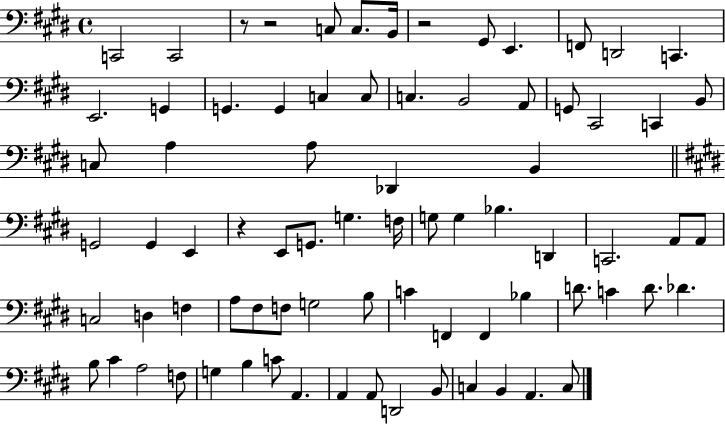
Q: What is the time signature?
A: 4/4